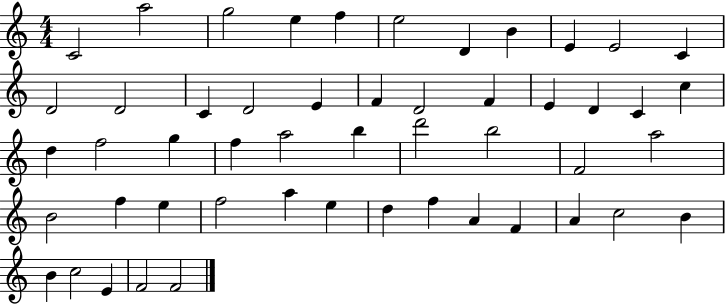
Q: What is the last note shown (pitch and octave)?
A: F4